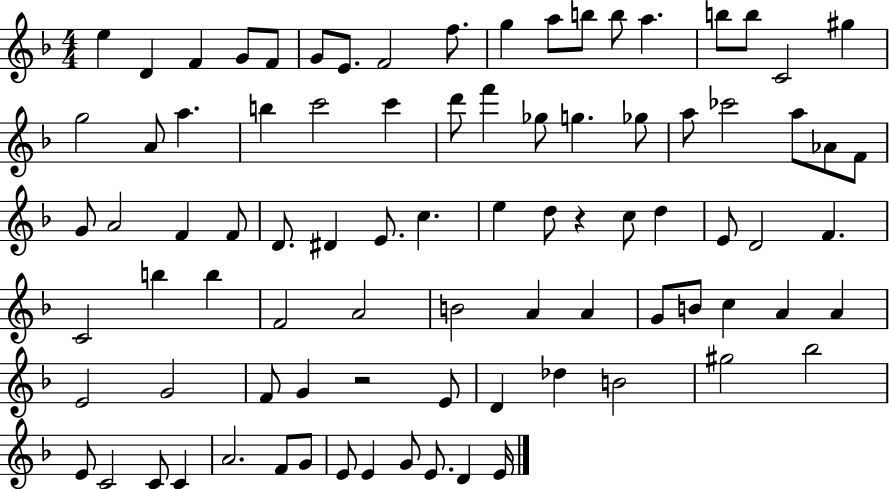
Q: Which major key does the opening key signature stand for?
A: F major